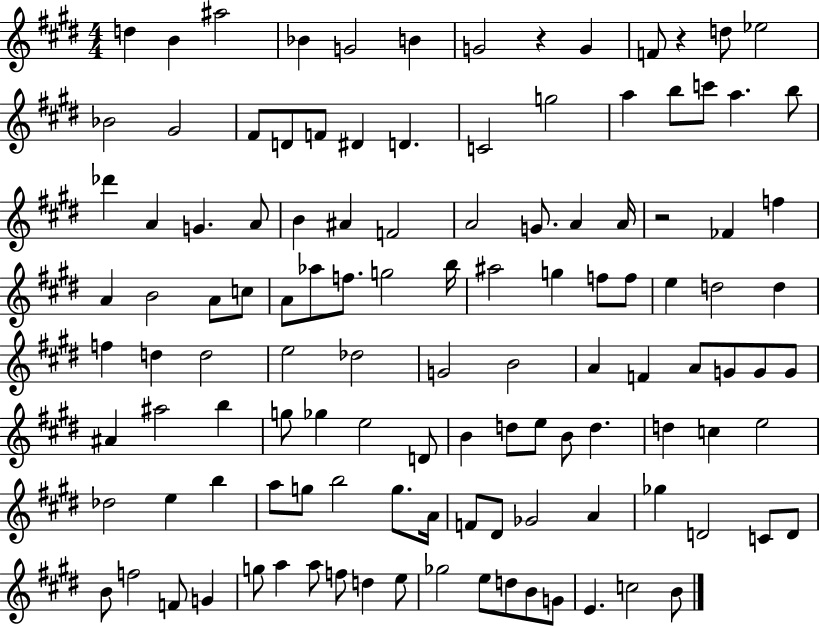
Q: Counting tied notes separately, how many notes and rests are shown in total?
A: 119